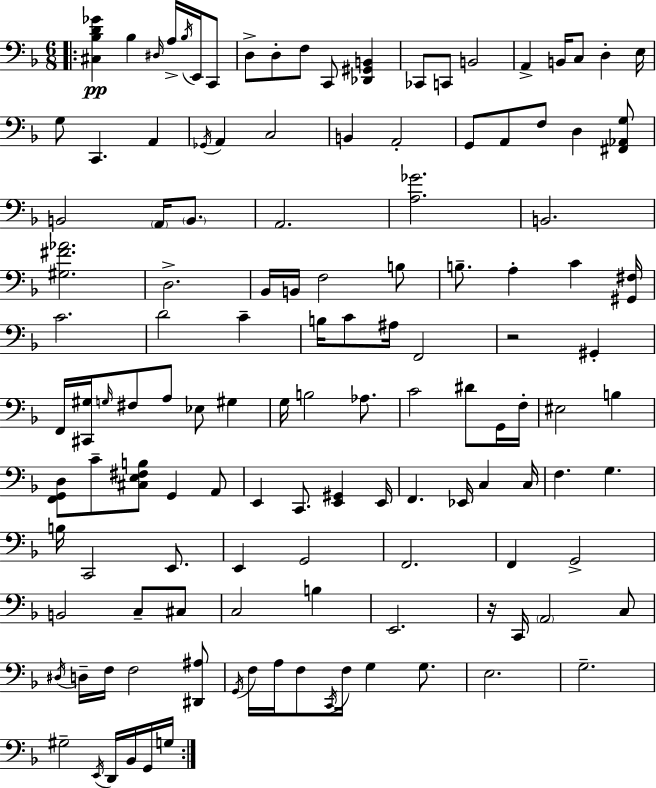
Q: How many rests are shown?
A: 2